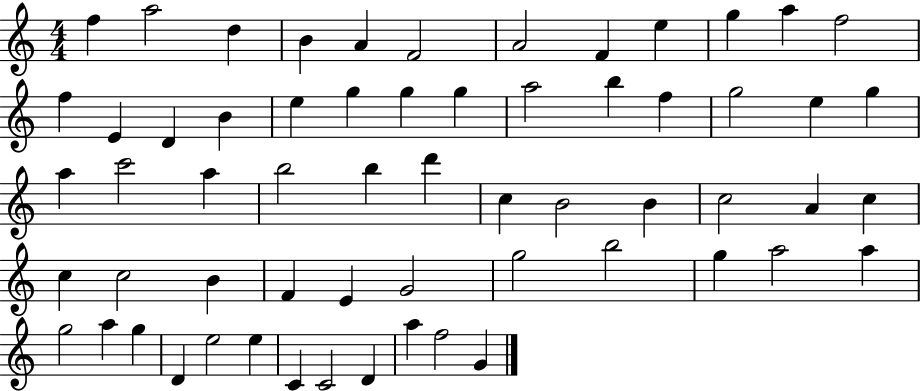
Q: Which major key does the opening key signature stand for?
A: C major